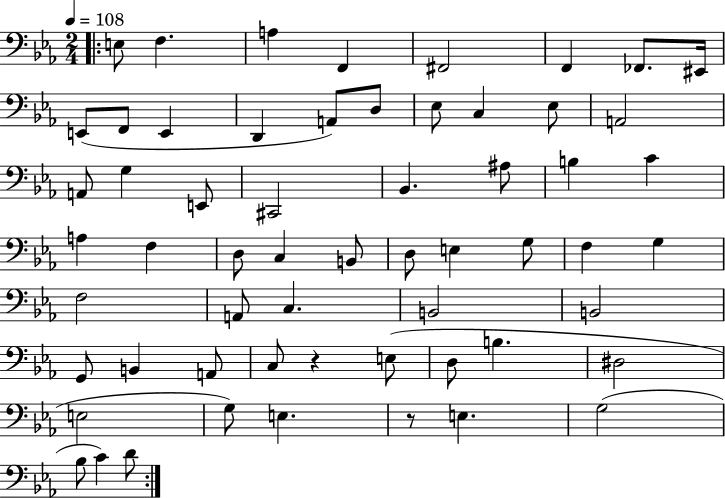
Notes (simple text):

E3/e F3/q. A3/q F2/q F#2/h F2/q Fb2/e. E#2/s E2/e F2/e E2/q D2/q A2/e D3/e Eb3/e C3/q Eb3/e A2/h A2/e G3/q E2/e C#2/h Bb2/q. A#3/e B3/q C4/q A3/q F3/q D3/e C3/q B2/e D3/e E3/q G3/e F3/q G3/q F3/h A2/e C3/q. B2/h B2/h G2/e B2/q A2/e C3/e R/q E3/e D3/e B3/q. D#3/h E3/h G3/e E3/q. R/e E3/q. G3/h Bb3/e C4/q D4/e